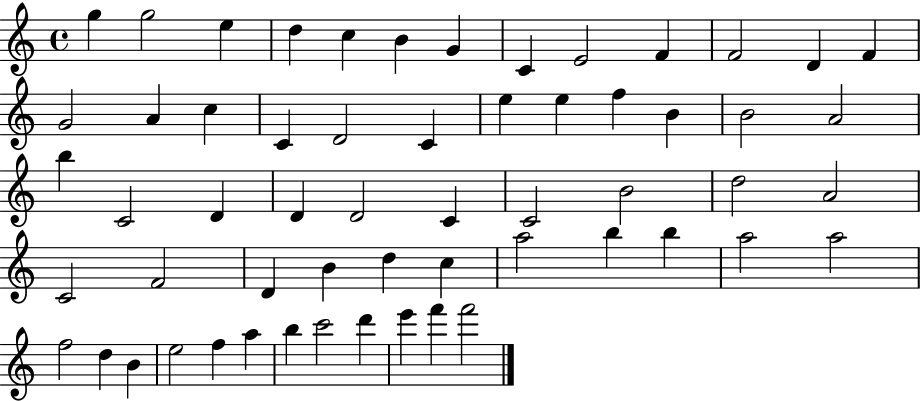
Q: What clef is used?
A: treble